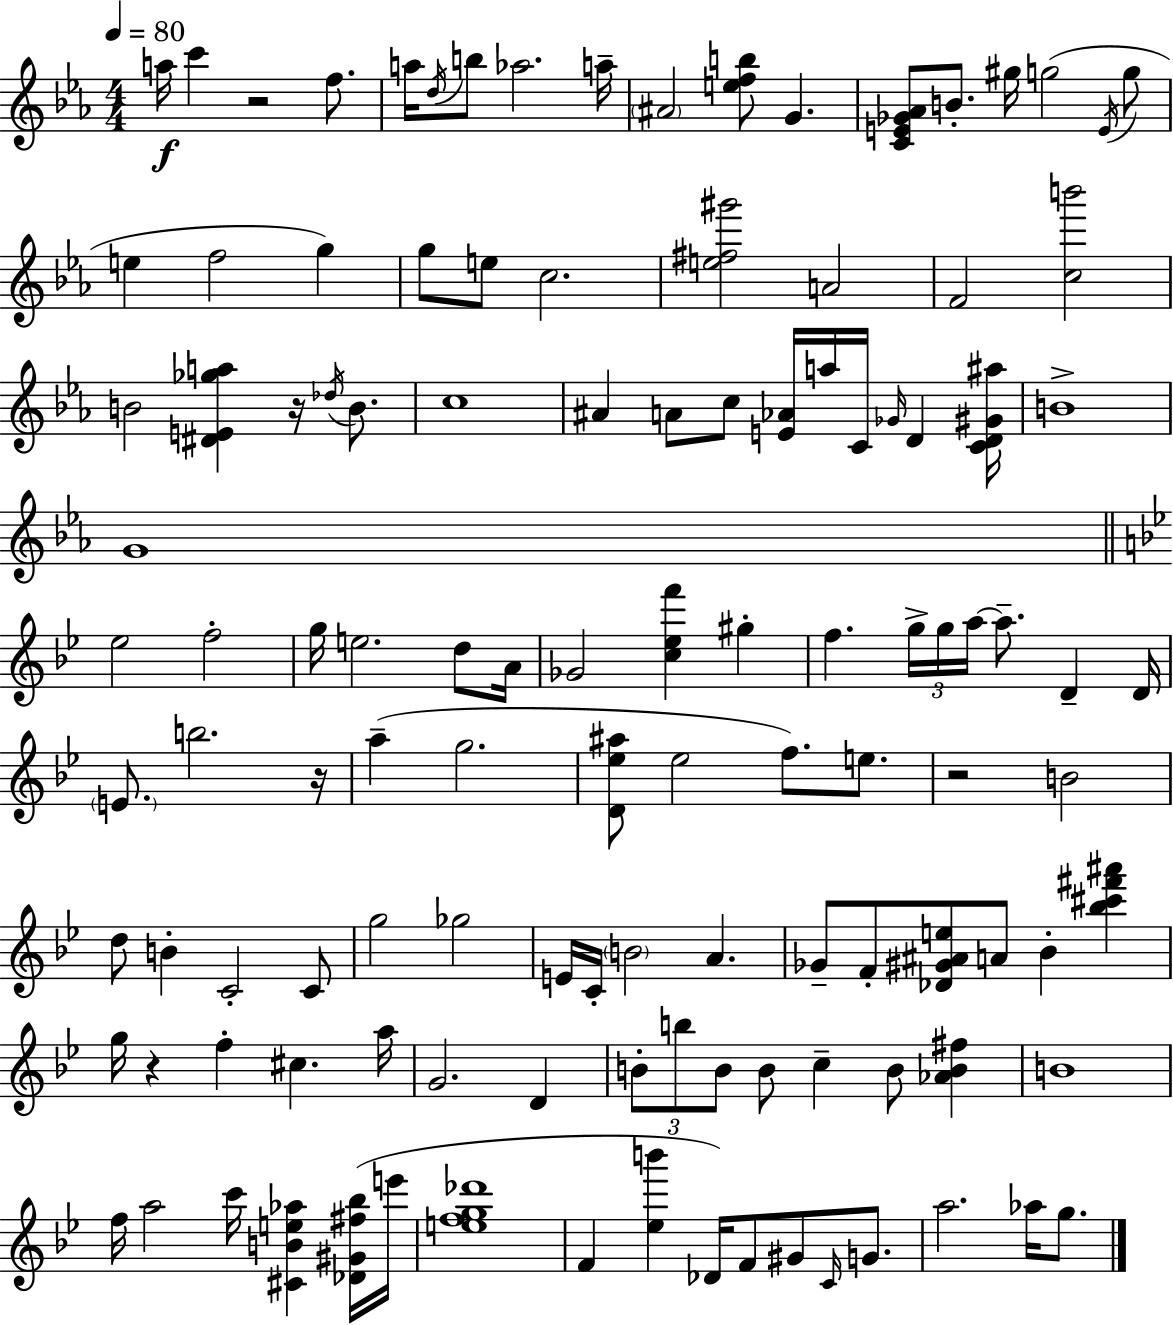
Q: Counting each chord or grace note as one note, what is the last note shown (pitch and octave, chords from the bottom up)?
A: G5